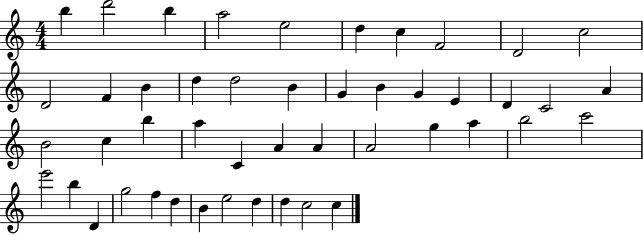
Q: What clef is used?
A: treble